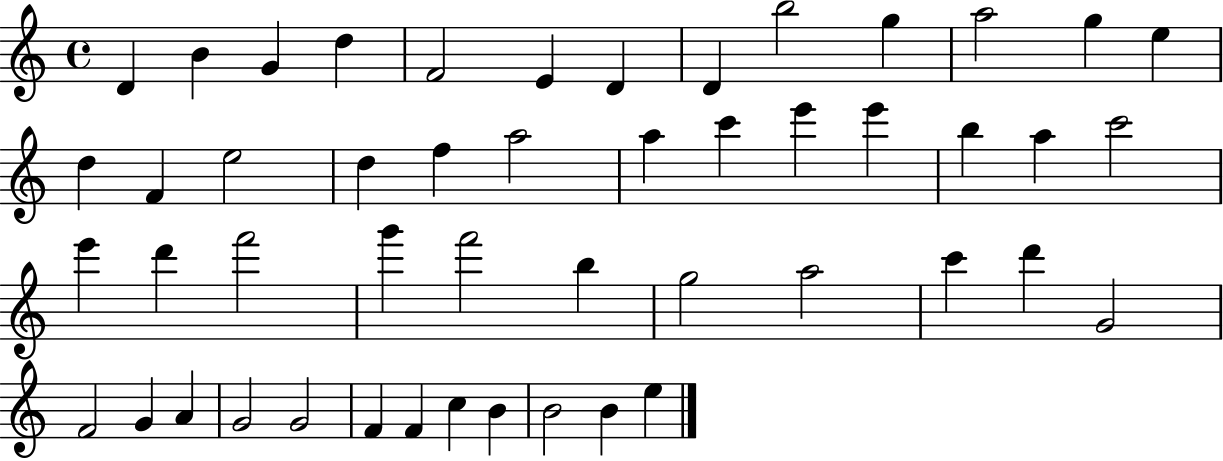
{
  \clef treble
  \time 4/4
  \defaultTimeSignature
  \key c \major
  d'4 b'4 g'4 d''4 | f'2 e'4 d'4 | d'4 b''2 g''4 | a''2 g''4 e''4 | \break d''4 f'4 e''2 | d''4 f''4 a''2 | a''4 c'''4 e'''4 e'''4 | b''4 a''4 c'''2 | \break e'''4 d'''4 f'''2 | g'''4 f'''2 b''4 | g''2 a''2 | c'''4 d'''4 g'2 | \break f'2 g'4 a'4 | g'2 g'2 | f'4 f'4 c''4 b'4 | b'2 b'4 e''4 | \break \bar "|."
}